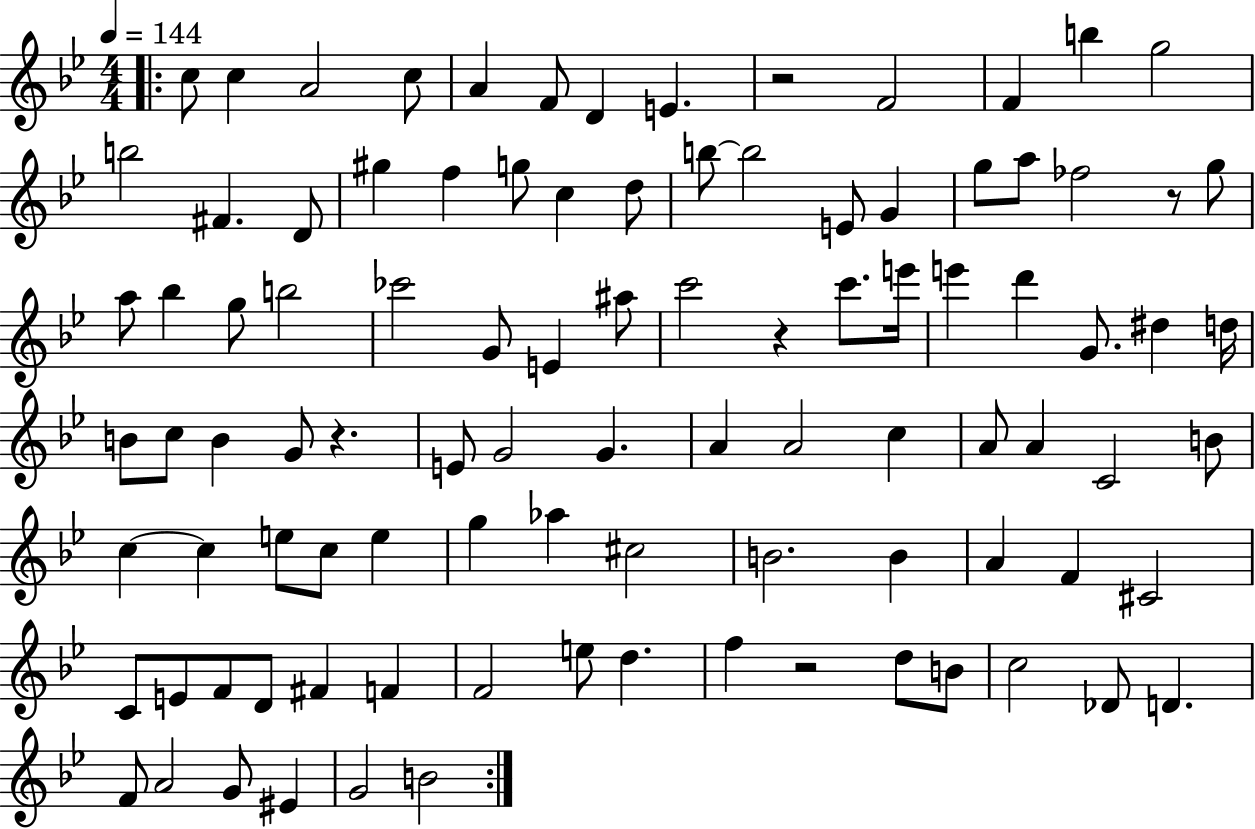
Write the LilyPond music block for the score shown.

{
  \clef treble
  \numericTimeSignature
  \time 4/4
  \key bes \major
  \tempo 4 = 144
  \repeat volta 2 { \bar ".|:" c''8 c''4 a'2 c''8 | a'4 f'8 d'4 e'4. | r2 f'2 | f'4 b''4 g''2 | \break b''2 fis'4. d'8 | gis''4 f''4 g''8 c''4 d''8 | b''8~ b''2 e'8 g'4 | g''8 a''8 fes''2 r8 g''8 | \break a''8 bes''4 g''8 b''2 | ces'''2 g'8 e'4 ais''8 | c'''2 r4 c'''8. e'''16 | e'''4 d'''4 g'8. dis''4 d''16 | \break b'8 c''8 b'4 g'8 r4. | e'8 g'2 g'4. | a'4 a'2 c''4 | a'8 a'4 c'2 b'8 | \break c''4~ c''4 e''8 c''8 e''4 | g''4 aes''4 cis''2 | b'2. b'4 | a'4 f'4 cis'2 | \break c'8 e'8 f'8 d'8 fis'4 f'4 | f'2 e''8 d''4. | f''4 r2 d''8 b'8 | c''2 des'8 d'4. | \break f'8 a'2 g'8 eis'4 | g'2 b'2 | }
}